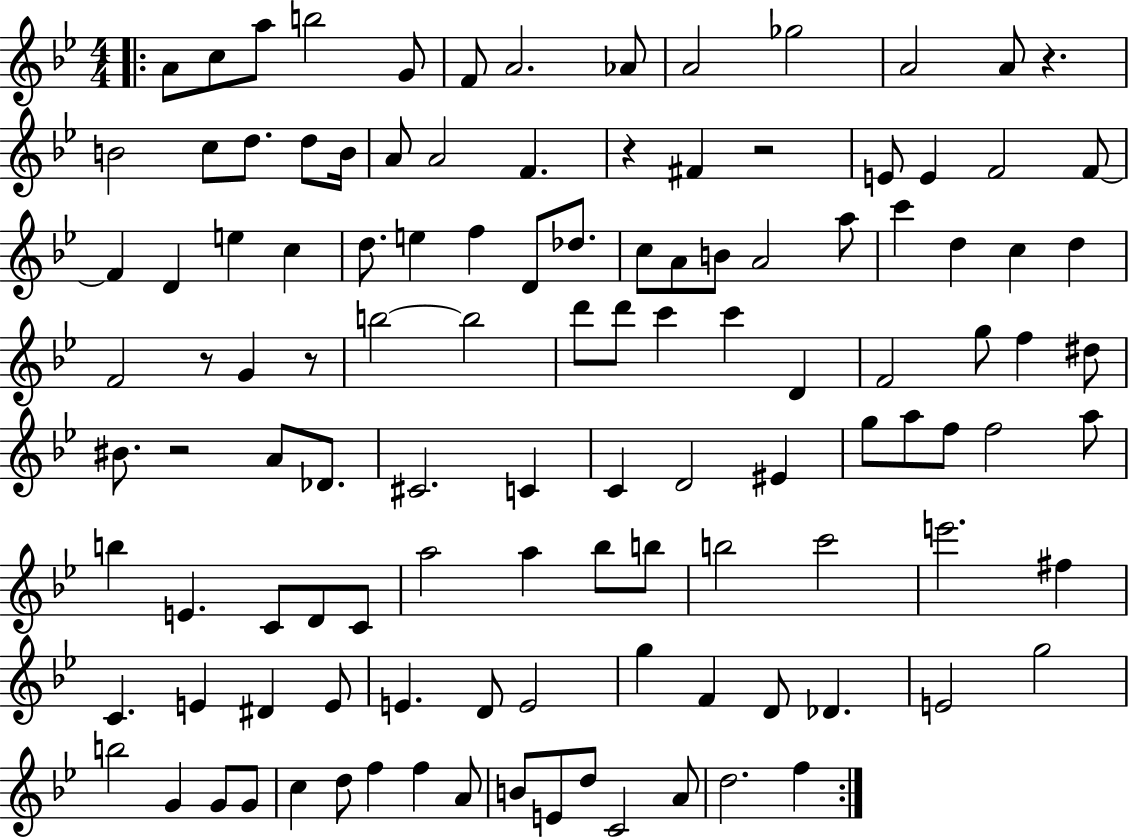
A4/e C5/e A5/e B5/h G4/e F4/e A4/h. Ab4/e A4/h Gb5/h A4/h A4/e R/q. B4/h C5/e D5/e. D5/e B4/s A4/e A4/h F4/q. R/q F#4/q R/h E4/e E4/q F4/h F4/e F4/q D4/q E5/q C5/q D5/e. E5/q F5/q D4/e Db5/e. C5/e A4/e B4/e A4/h A5/e C6/q D5/q C5/q D5/q F4/h R/e G4/q R/e B5/h B5/h D6/e D6/e C6/q C6/q D4/q F4/h G5/e F5/q D#5/e B#4/e. R/h A4/e Db4/e. C#4/h. C4/q C4/q D4/h E#4/q G5/e A5/e F5/e F5/h A5/e B5/q E4/q. C4/e D4/e C4/e A5/h A5/q Bb5/e B5/e B5/h C6/h E6/h. F#5/q C4/q. E4/q D#4/q E4/e E4/q. D4/e E4/h G5/q F4/q D4/e Db4/q. E4/h G5/h B5/h G4/q G4/e G4/e C5/q D5/e F5/q F5/q A4/e B4/e E4/e D5/e C4/h A4/e D5/h. F5/q